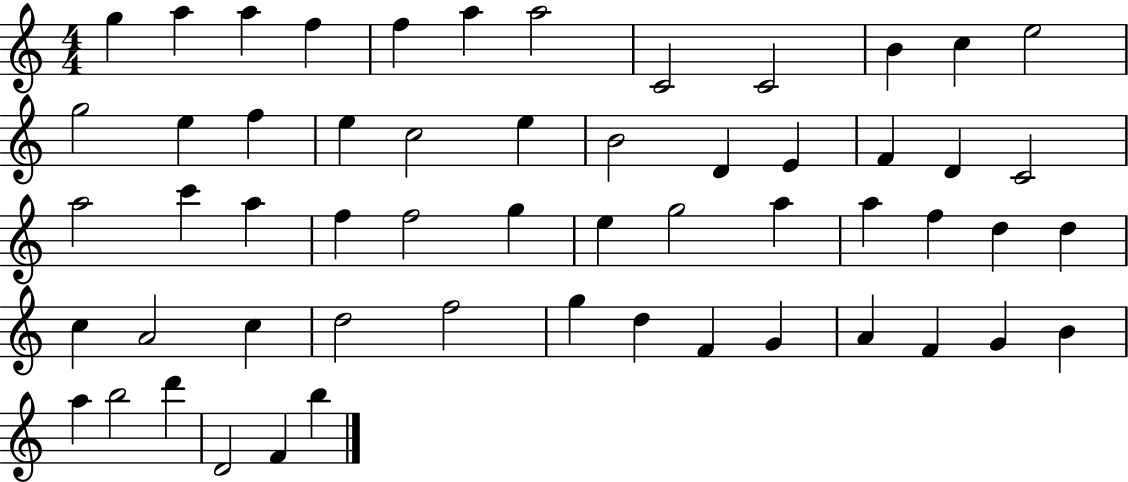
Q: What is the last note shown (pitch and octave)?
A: B5